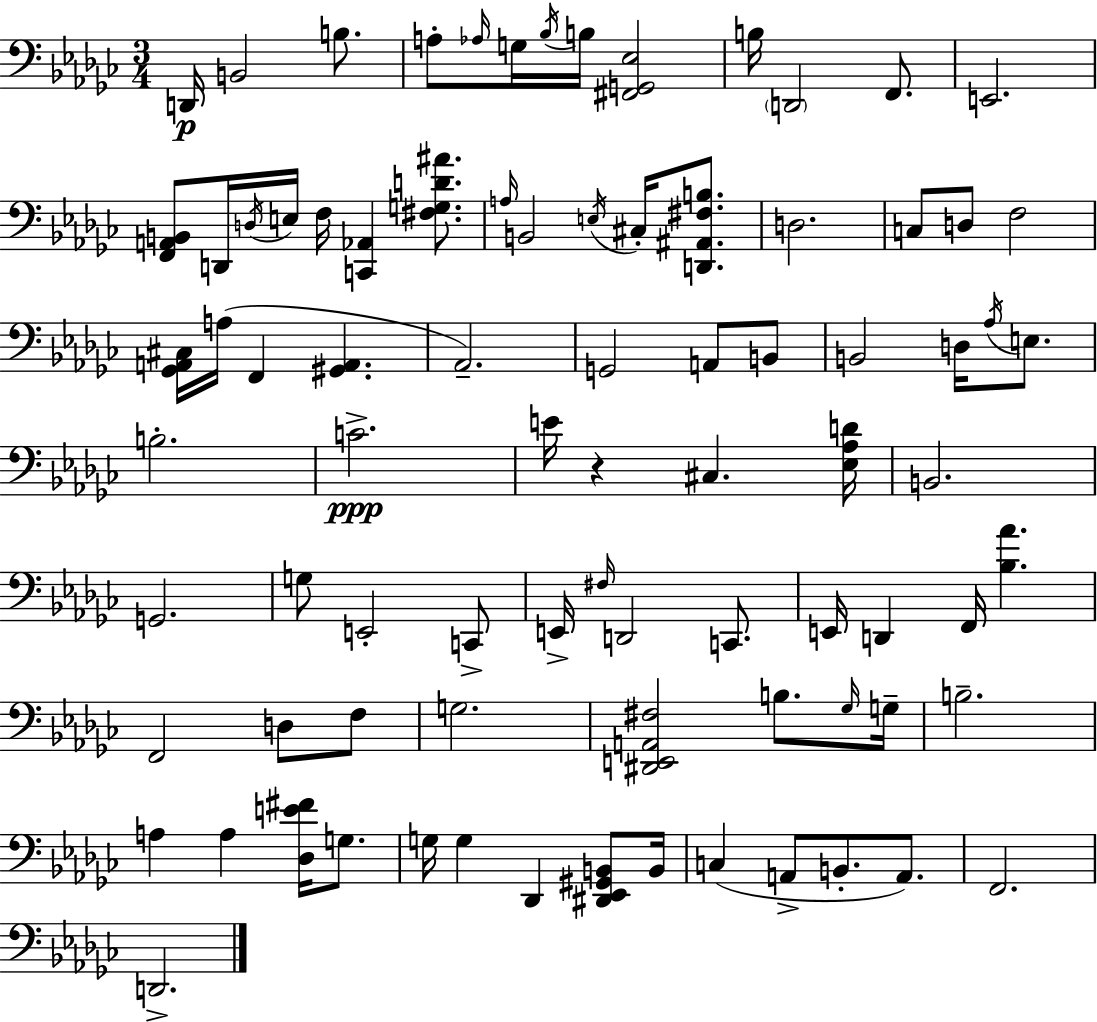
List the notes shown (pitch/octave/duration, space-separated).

D2/s B2/h B3/e. A3/e {Ab3/s} G3/s {Bb3/s} B3/s [F#2,G2,Eb3]/h B3/s D2/h F2/e. E2/h. [F2,A2,B2]/e D2/s {D3/s} E3/s F3/s [C2,Ab2]/q [F#3,G3,D4,A#4]/e. {A3/s} B2/h {E3/s} C#3/s [D2,A#2,F#3,B3]/e. D3/h. C3/e D3/e F3/h [Gb2,A2,C#3]/s A3/s F2/q [G#2,A2]/q. Ab2/h. G2/h A2/e B2/e B2/h D3/s {Ab3/s} E3/e. B3/h. C4/h. E4/s R/q C#3/q. [Eb3,Ab3,D4]/s B2/h. G2/h. G3/e E2/h C2/e E2/s {F#3/s} D2/h C2/e. E2/s D2/q F2/s [Bb3,Ab4]/q. F2/h D3/e F3/e G3/h. [D#2,E2,A2,F#3]/h B3/e. {Gb3/s} G3/s B3/h. A3/q A3/q [Db3,E4,F#4]/s G3/e. G3/s G3/q Db2/q [D#2,Eb2,G#2,B2]/e B2/s C3/q A2/e B2/e. A2/e. F2/h. D2/h.